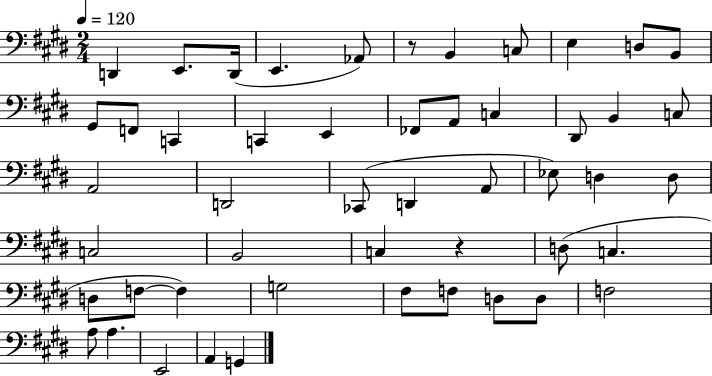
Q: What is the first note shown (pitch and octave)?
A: D2